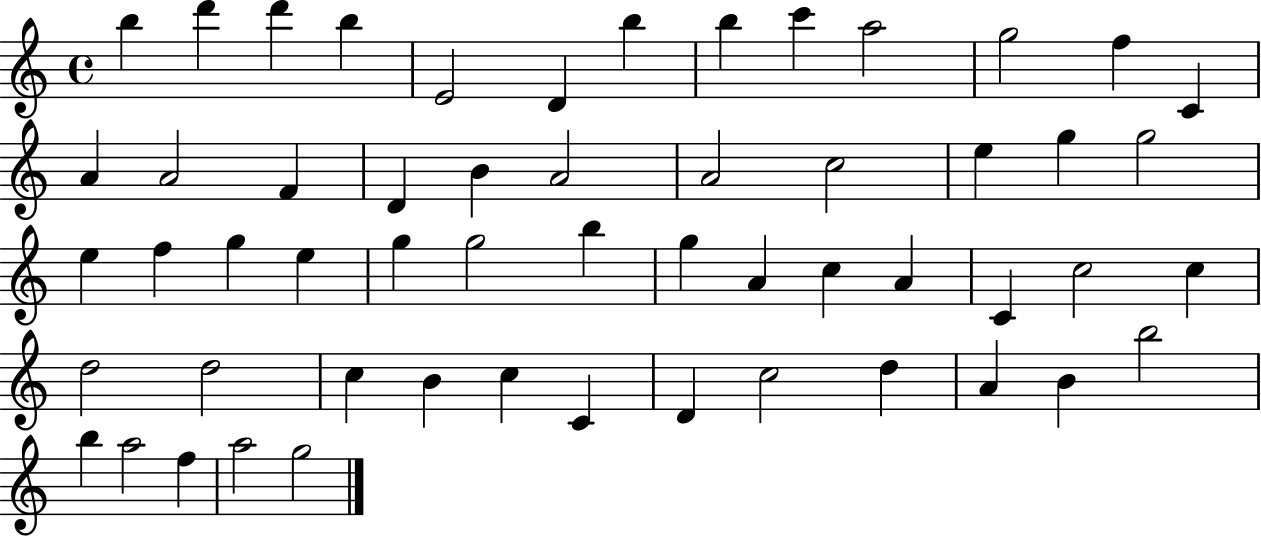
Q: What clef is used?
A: treble